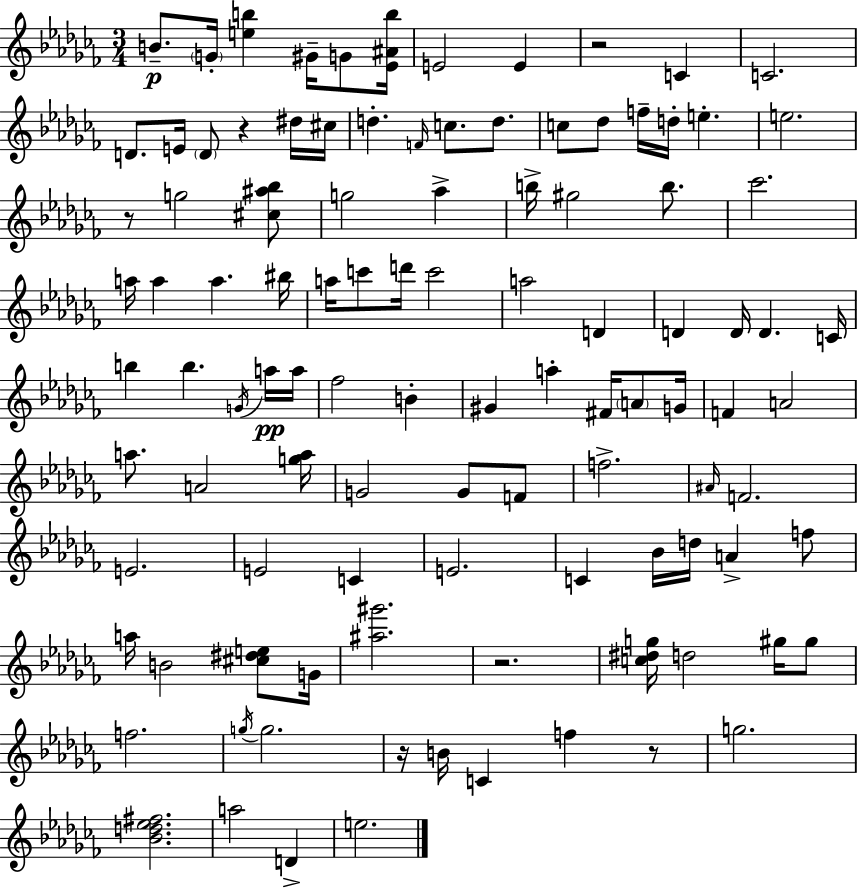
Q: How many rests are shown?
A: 6